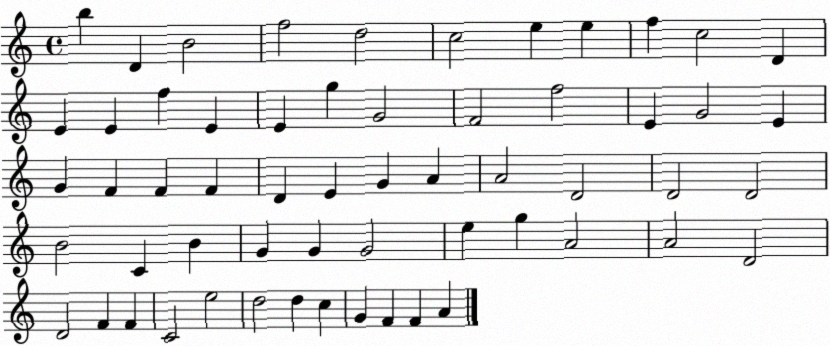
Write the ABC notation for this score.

X:1
T:
M:C
L:1/8
K:C
b2 D2 B4 | f4 d4 | c4 e2 e2 | f2 c4 D2 |
E2 E2 f2 E2 | E2 g2 G4 | F4 f4 | E2 G4 E2 |
G2 F2 F2 F2 | D2 E2 G2 A2 | A4 D4 | D4 D4 |
B4 C2 B2 | G2 G2 G4 | e2 g2 A4 | A4 D4 |
D4 F2 F2 | C4 e4 | d4 d2 c2 | G2 F2 F2 A2 |]